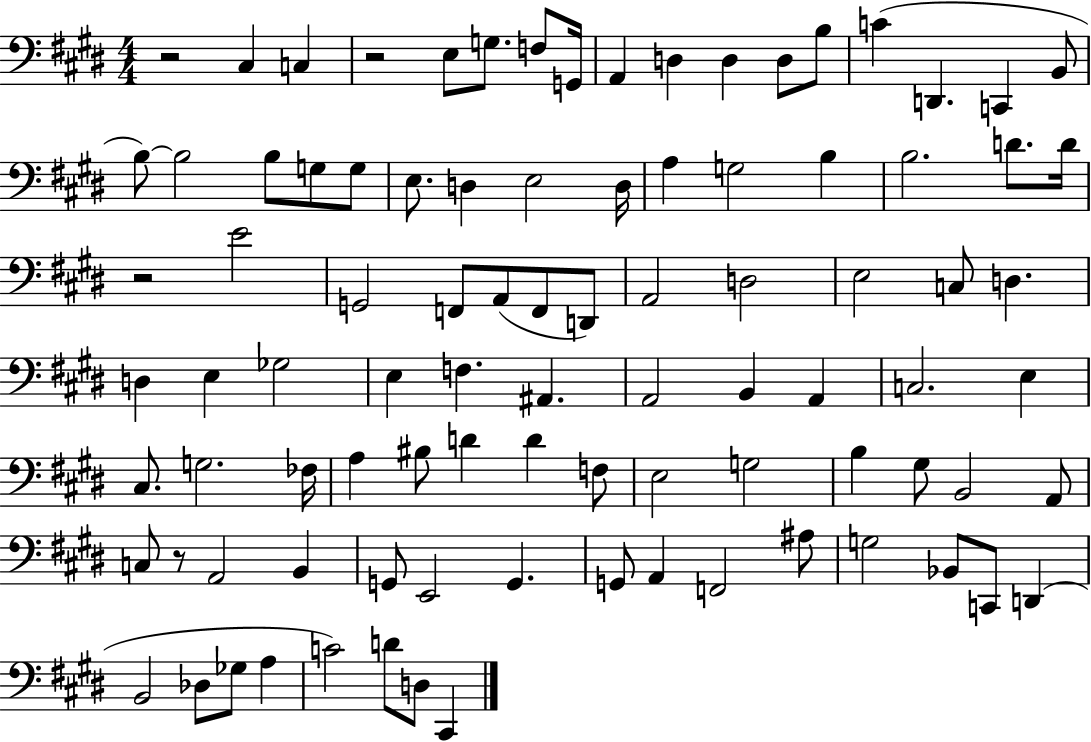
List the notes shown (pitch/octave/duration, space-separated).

R/h C#3/q C3/q R/h E3/e G3/e. F3/e G2/s A2/q D3/q D3/q D3/e B3/e C4/q D2/q. C2/q B2/e B3/e B3/h B3/e G3/e G3/e E3/e. D3/q E3/h D3/s A3/q G3/h B3/q B3/h. D4/e. D4/s R/h E4/h G2/h F2/e A2/e F2/e D2/e A2/h D3/h E3/h C3/e D3/q. D3/q E3/q Gb3/h E3/q F3/q. A#2/q. A2/h B2/q A2/q C3/h. E3/q C#3/e. G3/h. Fb3/s A3/q B#3/e D4/q D4/q F3/e E3/h G3/h B3/q G#3/e B2/h A2/e C3/e R/e A2/h B2/q G2/e E2/h G2/q. G2/e A2/q F2/h A#3/e G3/h Bb2/e C2/e D2/q B2/h Db3/e Gb3/e A3/q C4/h D4/e D3/e C#2/q